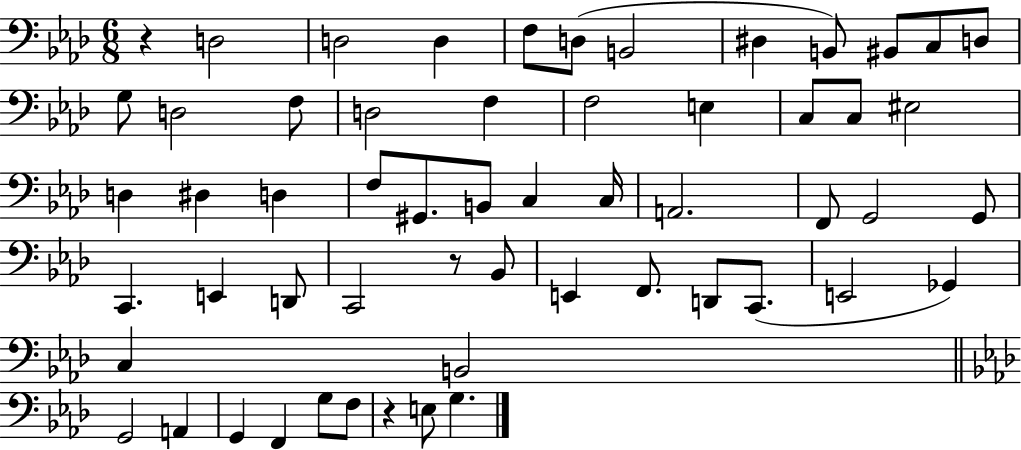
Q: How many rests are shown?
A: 3